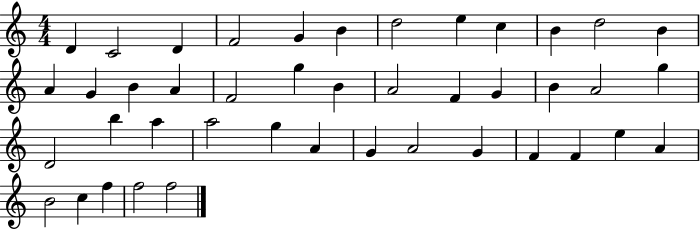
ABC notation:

X:1
T:
M:4/4
L:1/8
K:C
D2 C4 D2 | F4 G2 B2 | d4 e2 c2 | B2 d4 B2 |
A2 G2 B2 A2 | F4 g2 B2 | A4 F2 G2 | B2 A4 g2 |
D4 b2 a2 | a4 g2 A2 | G2 A4 G2 | F2 F2 e2 A2 |
B4 c2 f2 | f4 f4 |]